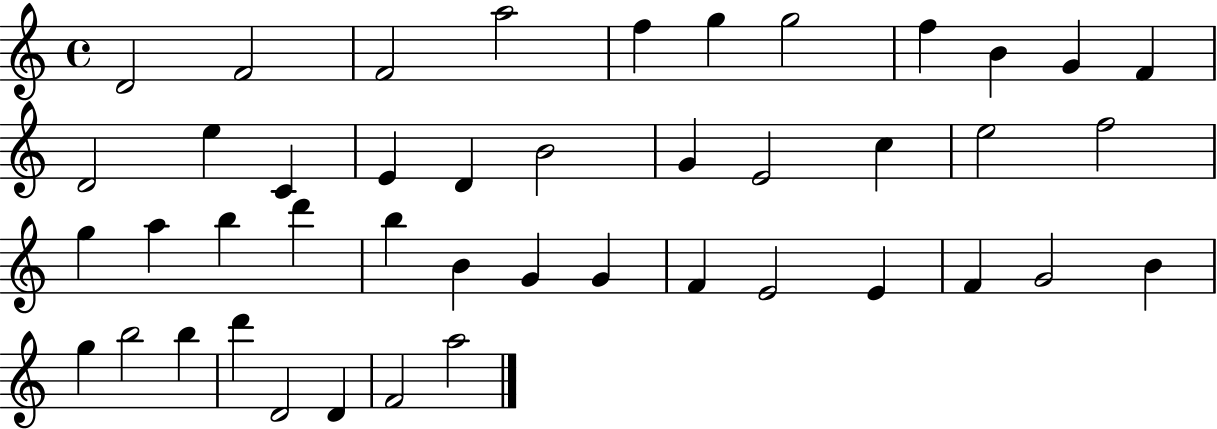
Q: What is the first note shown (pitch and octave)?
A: D4